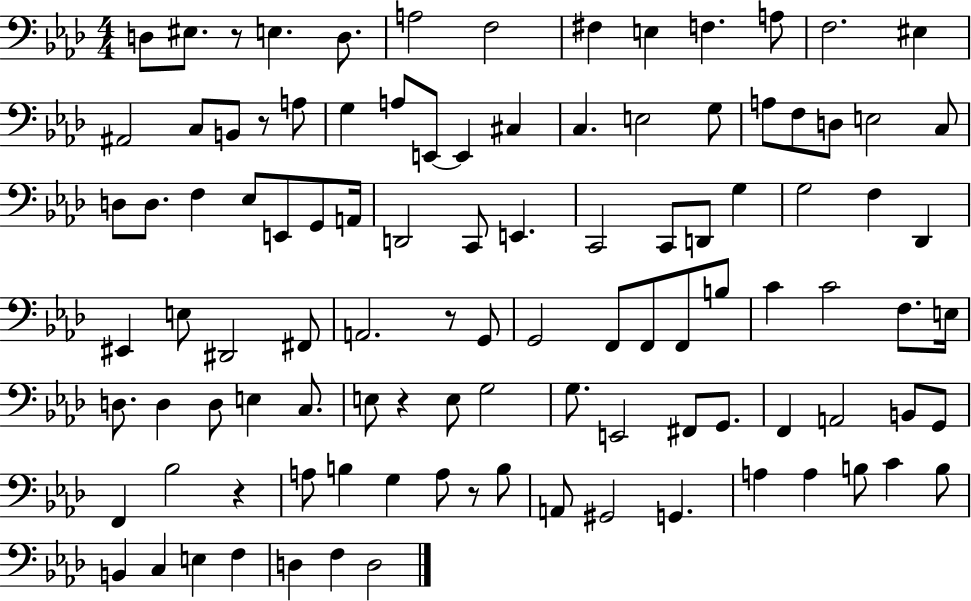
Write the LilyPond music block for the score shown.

{
  \clef bass
  \numericTimeSignature
  \time 4/4
  \key aes \major
  d8 eis8. r8 e4. d8. | a2 f2 | fis4 e4 f4. a8 | f2. eis4 | \break ais,2 c8 b,8 r8 a8 | g4 a8 e,8~ e,4 cis4 | c4. e2 g8 | a8 f8 d8 e2 c8 | \break d8 d8. f4 ees8 e,8 g,8 a,16 | d,2 c,8 e,4. | c,2 c,8 d,8 g4 | g2 f4 des,4 | \break eis,4 e8 dis,2 fis,8 | a,2. r8 g,8 | g,2 f,8 f,8 f,8 b8 | c'4 c'2 f8. e16 | \break d8. d4 d8 e4 c8. | e8 r4 e8 g2 | g8. e,2 fis,8 g,8. | f,4 a,2 b,8 g,8 | \break f,4 bes2 r4 | a8 b4 g4 a8 r8 b8 | a,8 gis,2 g,4. | a4 a4 b8 c'4 b8 | \break b,4 c4 e4 f4 | d4 f4 d2 | \bar "|."
}